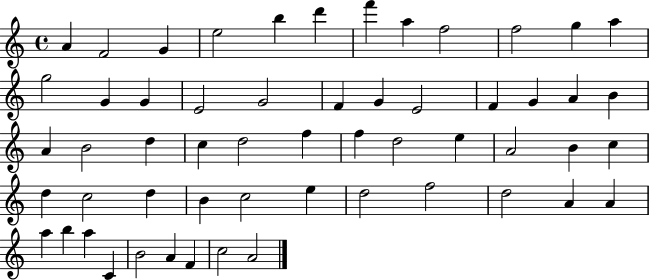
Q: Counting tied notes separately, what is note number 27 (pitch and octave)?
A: D5